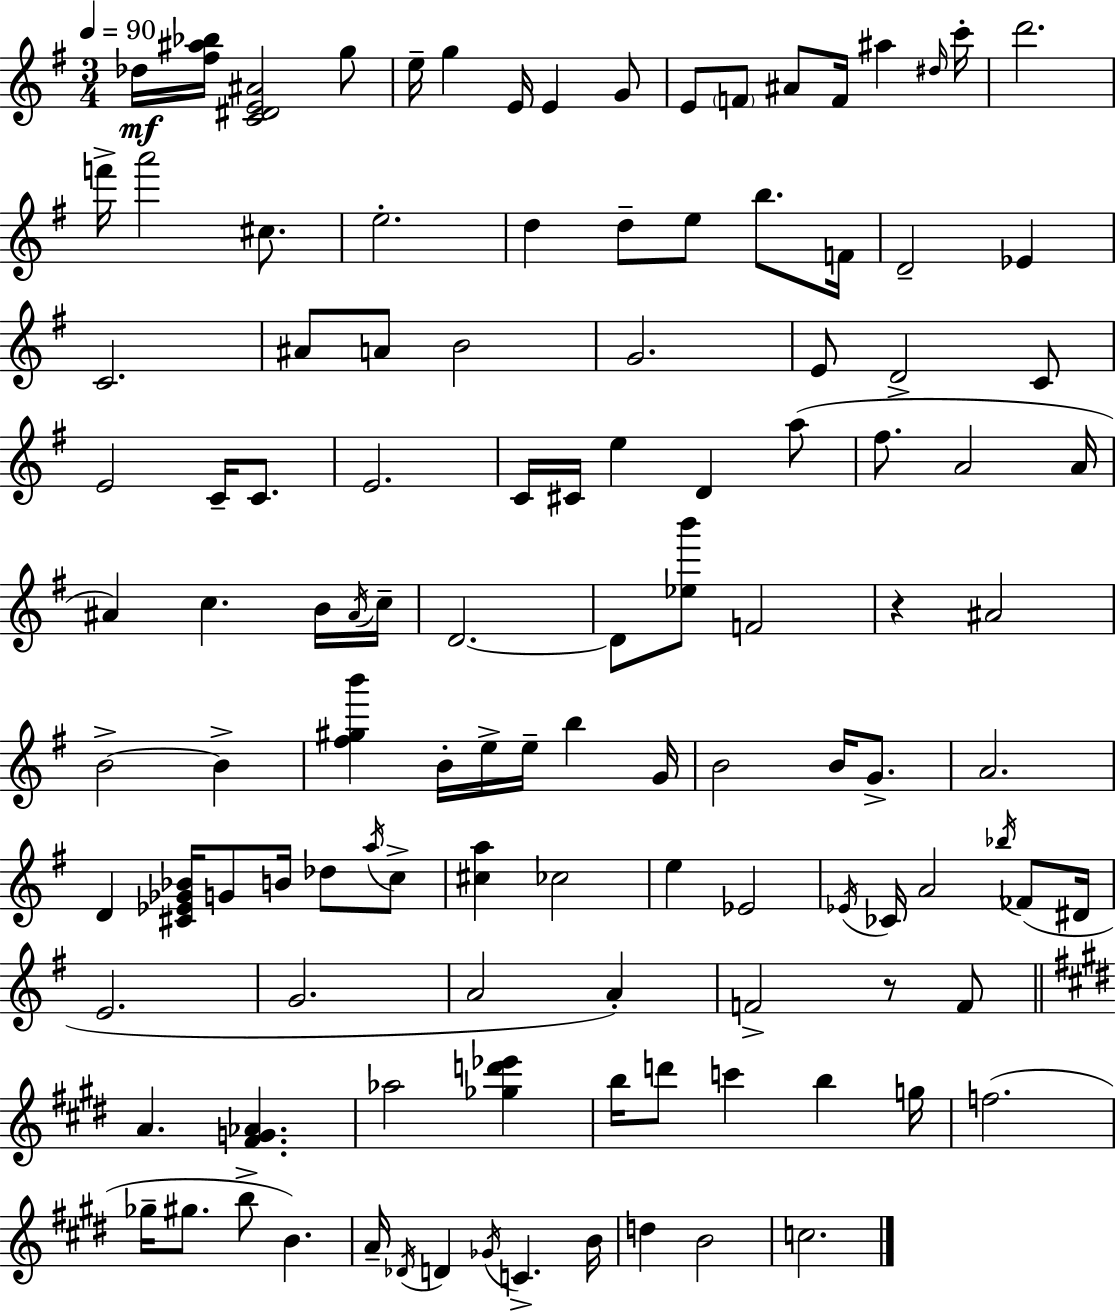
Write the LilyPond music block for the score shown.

{
  \clef treble
  \numericTimeSignature
  \time 3/4
  \key e \minor
  \tempo 4 = 90
  des''16\mf <fis'' ais'' bes''>16 <c' dis' e' ais'>2 g''8 | e''16-- g''4 e'16 e'4 g'8 | e'8 \parenthesize f'8 ais'8 f'16 ais''4 \grace { dis''16 } c'''16-. | d'''2. | \break f'''16-> a'''2 cis''8. | e''2.-. | d''4 d''8-- e''8 b''8. f'16 | d'2-- ees'4 | \break c'2. | ais'8 a'8 b'2 | g'2. | e'8 d'2-> c'8 | \break e'2 c'16-- c'8. | e'2. | c'16 cis'16 e''4 d'4 a''8( | fis''8. a'2 a'16 | \break ais'4) c''4. b'16 \acciaccatura { ais'16 } c''16-- | d'2.~ | d'8 <ees'' b'''>8 f'2 | r4 ais'2 | \break b'2->~ b'4-> | <fis'' gis'' b'''>4 b'16-. e''16-> e''16-- b''4 g'16 | b'2 b'16 g'8.-> | a'2. | \break d'4 <cis' ees' ges' bes'>16 g'8 b'16 des''8 \acciaccatura { a''16 } c''8-> | <cis'' a''>4 ces''2 | e''4 ees'2 | \acciaccatura { ees'16 } ces'16 a'2 \acciaccatura { bes''16 } fes'8( dis'16 | \break e'2. | g'2. | a'2 a'4-.) | f'2-> r8 f'8 | \break \bar "||" \break \key e \major a'4. <fis' g' aes'>4. | aes''2 <ges'' d''' ees'''>4 | b''16 d'''8 c'''4 b''4 g''16 | f''2.( | \break ges''16-- gis''8. b''8-> b'4.) | a'16-- \acciaccatura { des'16 } d'4 \acciaccatura { ges'16 } c'4.-> b'16 | d''4 b'2 | c''2. | \break \bar "|."
}